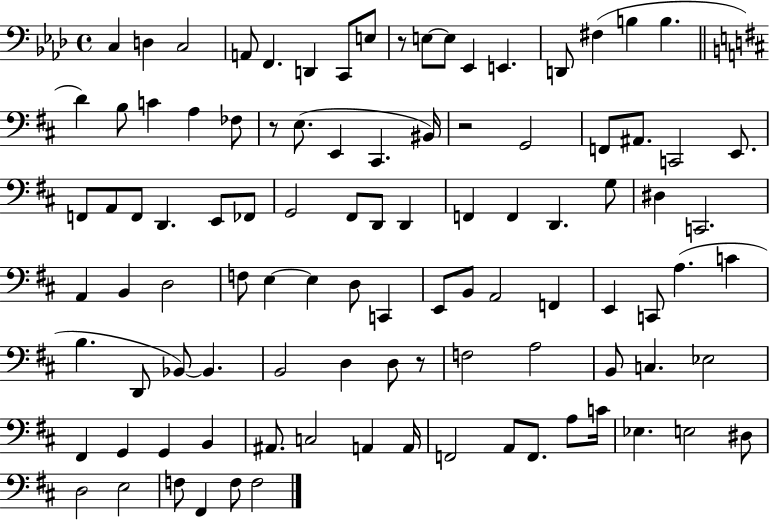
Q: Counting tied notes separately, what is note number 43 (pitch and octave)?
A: D2